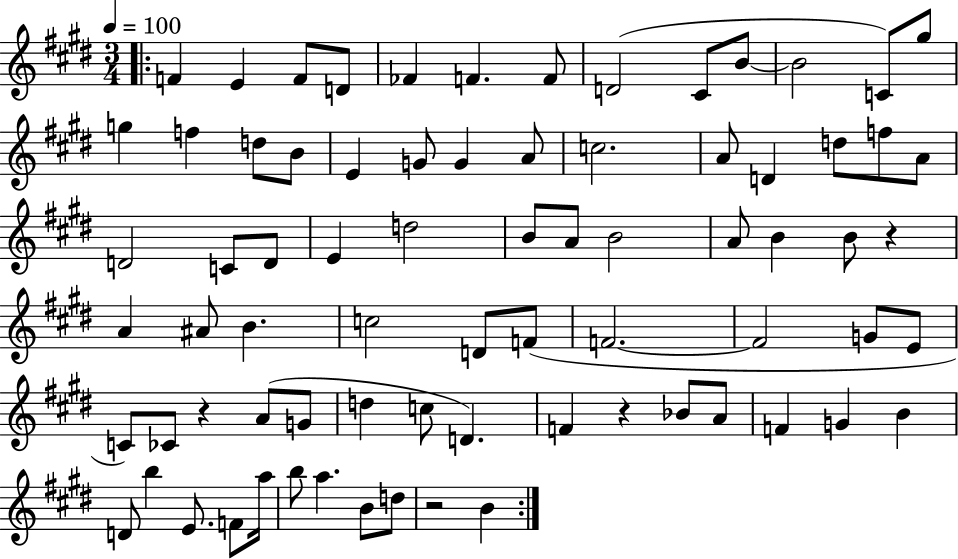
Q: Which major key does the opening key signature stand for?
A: E major